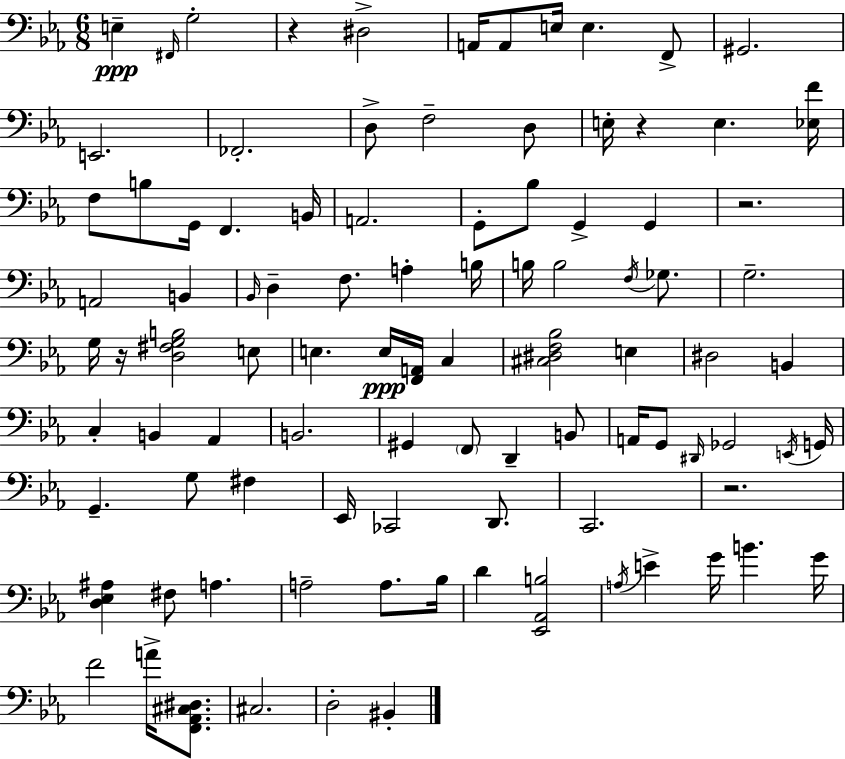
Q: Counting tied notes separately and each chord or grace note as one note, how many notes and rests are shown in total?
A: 96